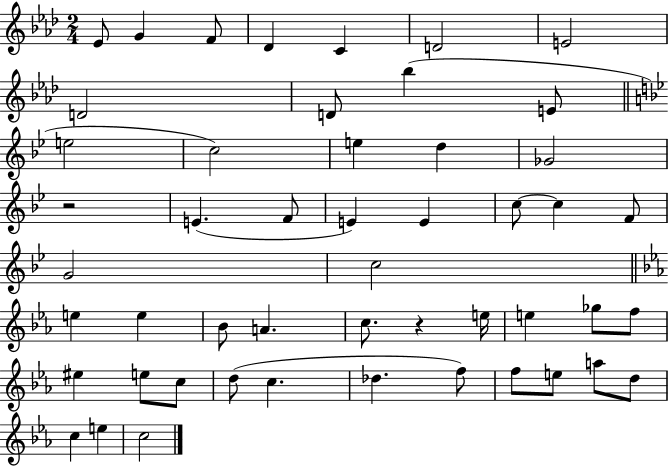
{
  \clef treble
  \numericTimeSignature
  \time 2/4
  \key aes \major
  ees'8 g'4 f'8 | des'4 c'4 | d'2 | e'2 | \break d'2 | d'8 bes''4( e'8 | \bar "||" \break \key g \minor e''2 | c''2) | e''4 d''4 | ges'2 | \break r2 | e'4.( f'8 | e'4) e'4 | c''8~ c''4 f'8 | \break g'2 | c''2 | \bar "||" \break \key ees \major e''4 e''4 | bes'8 a'4. | c''8. r4 e''16 | e''4 ges''8 f''8 | \break eis''4 e''8 c''8 | d''8( c''4. | des''4. f''8) | f''8 e''8 a''8 d''8 | \break c''4 e''4 | c''2 | \bar "|."
}